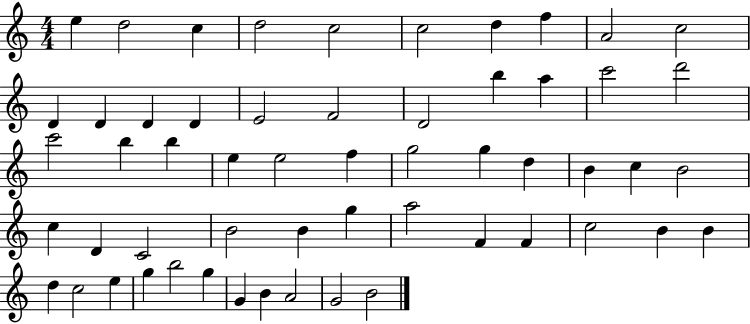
{
  \clef treble
  \numericTimeSignature
  \time 4/4
  \key c \major
  e''4 d''2 c''4 | d''2 c''2 | c''2 d''4 f''4 | a'2 c''2 | \break d'4 d'4 d'4 d'4 | e'2 f'2 | d'2 b''4 a''4 | c'''2 d'''2 | \break c'''2 b''4 b''4 | e''4 e''2 f''4 | g''2 g''4 d''4 | b'4 c''4 b'2 | \break c''4 d'4 c'2 | b'2 b'4 g''4 | a''2 f'4 f'4 | c''2 b'4 b'4 | \break d''4 c''2 e''4 | g''4 b''2 g''4 | g'4 b'4 a'2 | g'2 b'2 | \break \bar "|."
}